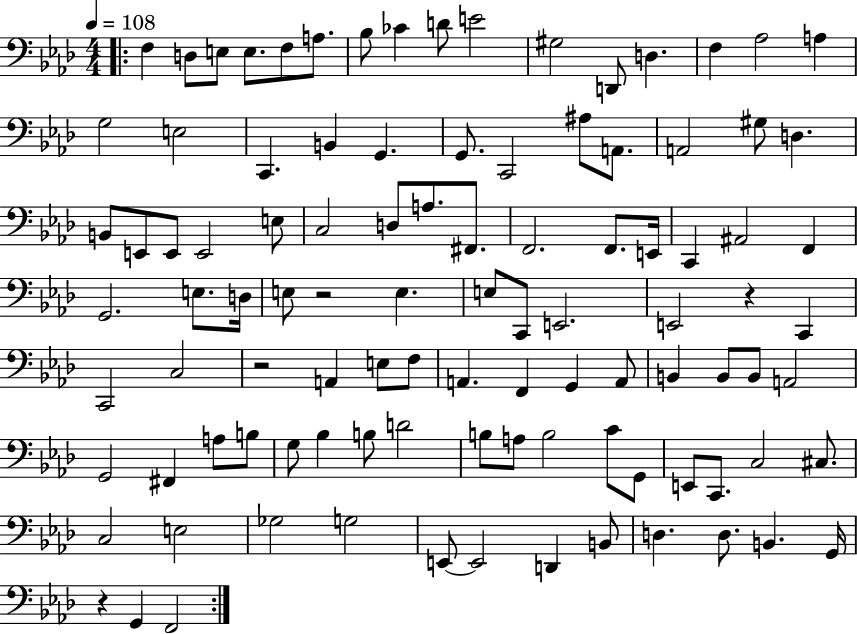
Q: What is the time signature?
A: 4/4